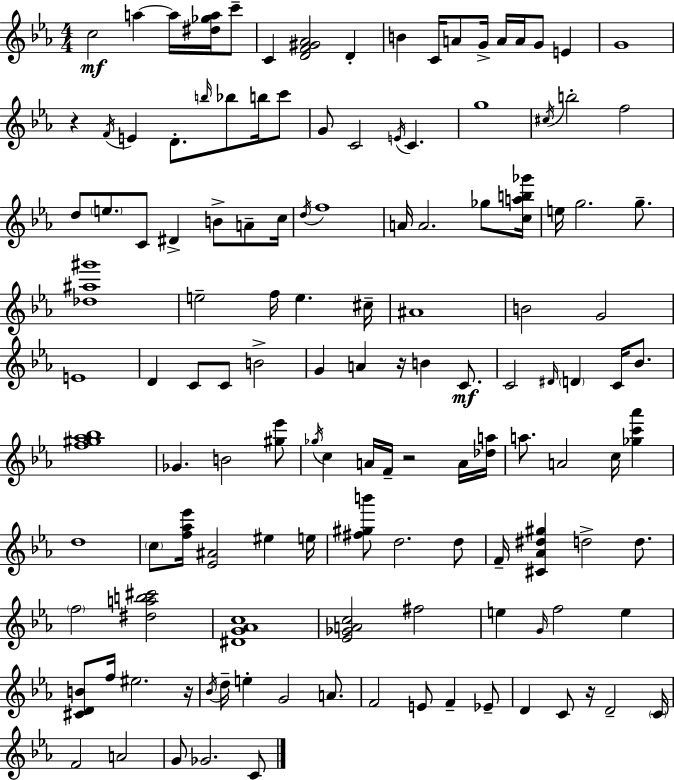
C5/h A5/q A5/s [D#5,Gb5,A5]/s C6/e C4/q [D4,F4,G#4,Ab4]/h D4/q B4/q C4/s A4/e G4/s A4/s A4/s G4/e E4/q G4/w R/q {F4/s} E4/q D4/e. {B5/s} Bb5/e B5/s C6/e G4/e C4/h {E4/s} C4/q. G5/w {C#5/s} B5/h F5/h D5/e E5/e. C4/e D#4/q B4/e A4/e C5/s {D5/s} F5/w A4/s A4/h. Gb5/e [C5,A5,B5,Gb6]/s E5/s G5/h. G5/e. [Db5,A#5,G#6]/w E5/h F5/s E5/q. C#5/s A#4/w B4/h G4/h E4/w D4/q C4/e C4/e B4/h G4/q A4/q R/s B4/q C4/e. C4/h {D#4/s} D4/q C4/s Bb4/e. [F5,G#5,Ab5,Bb5]/w Gb4/q. B4/h [G#5,Eb6]/e {Gb5/s} C5/q A4/s F4/s R/h A4/s [Db5,A5]/s A5/e. A4/h C5/s [Gb5,C6,Ab6]/q D5/w C5/e [F5,Ab5,Eb6]/s [Eb4,A#4]/h E#5/q E5/s [F#5,G#5,B6]/e D5/h. D5/e F4/s [C#4,Ab4,D#5,G#5]/q D5/h D5/e. F5/h [D#5,A5,B5,C#6]/h [D#4,G4,Ab4,C5]/w [Eb4,Gb4,A4,C5]/h F#5/h E5/q {G4/s} F5/h E5/q [C#4,D4,B4]/e F5/s E#5/h. R/s {Bb4/s} D5/s E5/q G4/h A4/e. F4/h E4/e F4/q Eb4/e D4/q C4/e R/s D4/h C4/s F4/h A4/h G4/e Gb4/h. C4/e